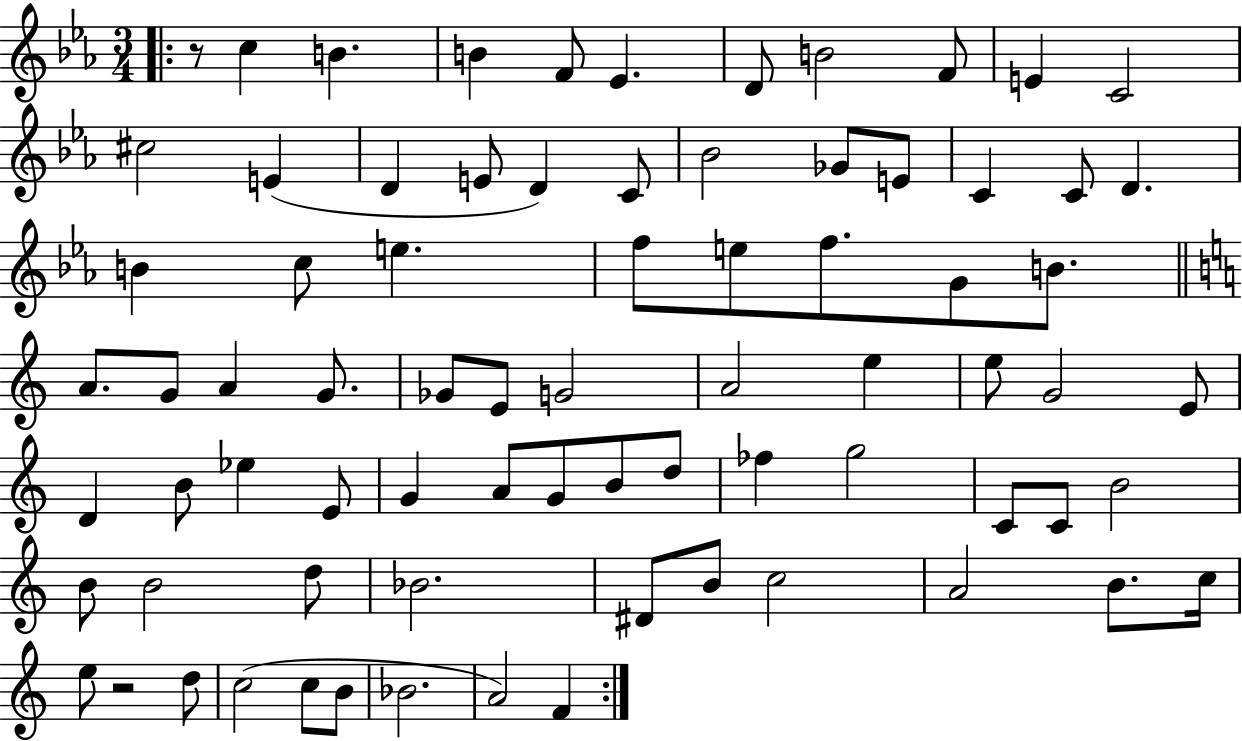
{
  \clef treble
  \numericTimeSignature
  \time 3/4
  \key ees \major
  \repeat volta 2 { \bar ".|:" r8 c''4 b'4. | b'4 f'8 ees'4. | d'8 b'2 f'8 | e'4 c'2 | \break cis''2 e'4( | d'4 e'8 d'4) c'8 | bes'2 ges'8 e'8 | c'4 c'8 d'4. | \break b'4 c''8 e''4. | f''8 e''8 f''8. g'8 b'8. | \bar "||" \break \key c \major a'8. g'8 a'4 g'8. | ges'8 e'8 g'2 | a'2 e''4 | e''8 g'2 e'8 | \break d'4 b'8 ees''4 e'8 | g'4 a'8 g'8 b'8 d''8 | fes''4 g''2 | c'8 c'8 b'2 | \break b'8 b'2 d''8 | bes'2. | dis'8 b'8 c''2 | a'2 b'8. c''16 | \break e''8 r2 d''8 | c''2( c''8 b'8 | bes'2. | a'2) f'4 | \break }
}